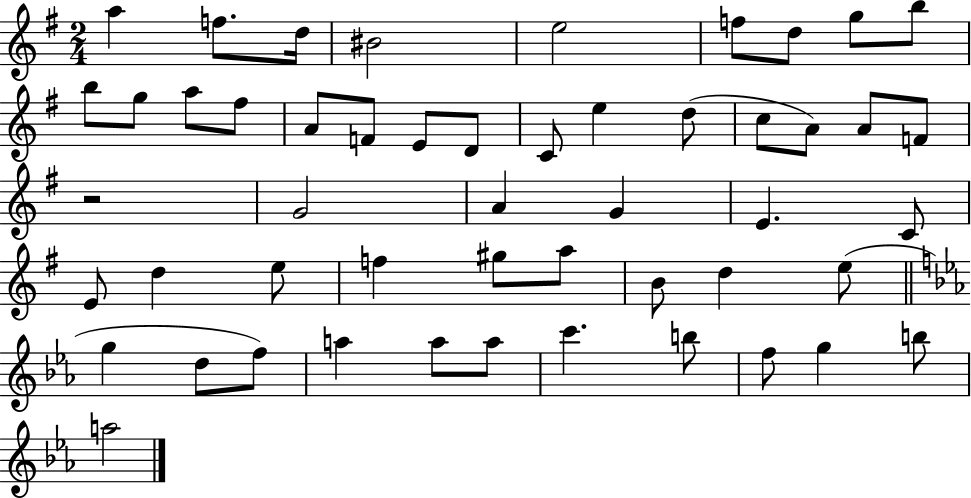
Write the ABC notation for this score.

X:1
T:
M:2/4
L:1/8
K:G
a2 =f3/2 d/2 | ^B4 | e4 | =f d g b |
b g a f | A =F E D | C e2 (d | c A) A =F |
z4 | G4 | A2 G2 | E3 C |
E d2 e | =f2 ^g a | B d2 (e ||
K:Eb
g2 d f) | =a2 =a =a | c'3 =b | f g2 =b |
=a4 |]